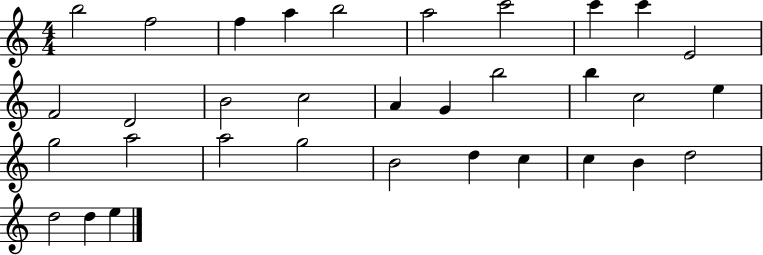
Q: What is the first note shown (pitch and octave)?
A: B5